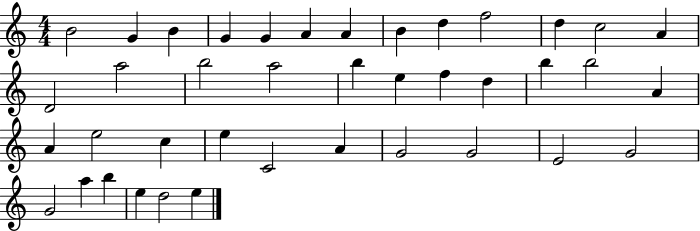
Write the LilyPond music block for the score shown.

{
  \clef treble
  \numericTimeSignature
  \time 4/4
  \key c \major
  b'2 g'4 b'4 | g'4 g'4 a'4 a'4 | b'4 d''4 f''2 | d''4 c''2 a'4 | \break d'2 a''2 | b''2 a''2 | b''4 e''4 f''4 d''4 | b''4 b''2 a'4 | \break a'4 e''2 c''4 | e''4 c'2 a'4 | g'2 g'2 | e'2 g'2 | \break g'2 a''4 b''4 | e''4 d''2 e''4 | \bar "|."
}